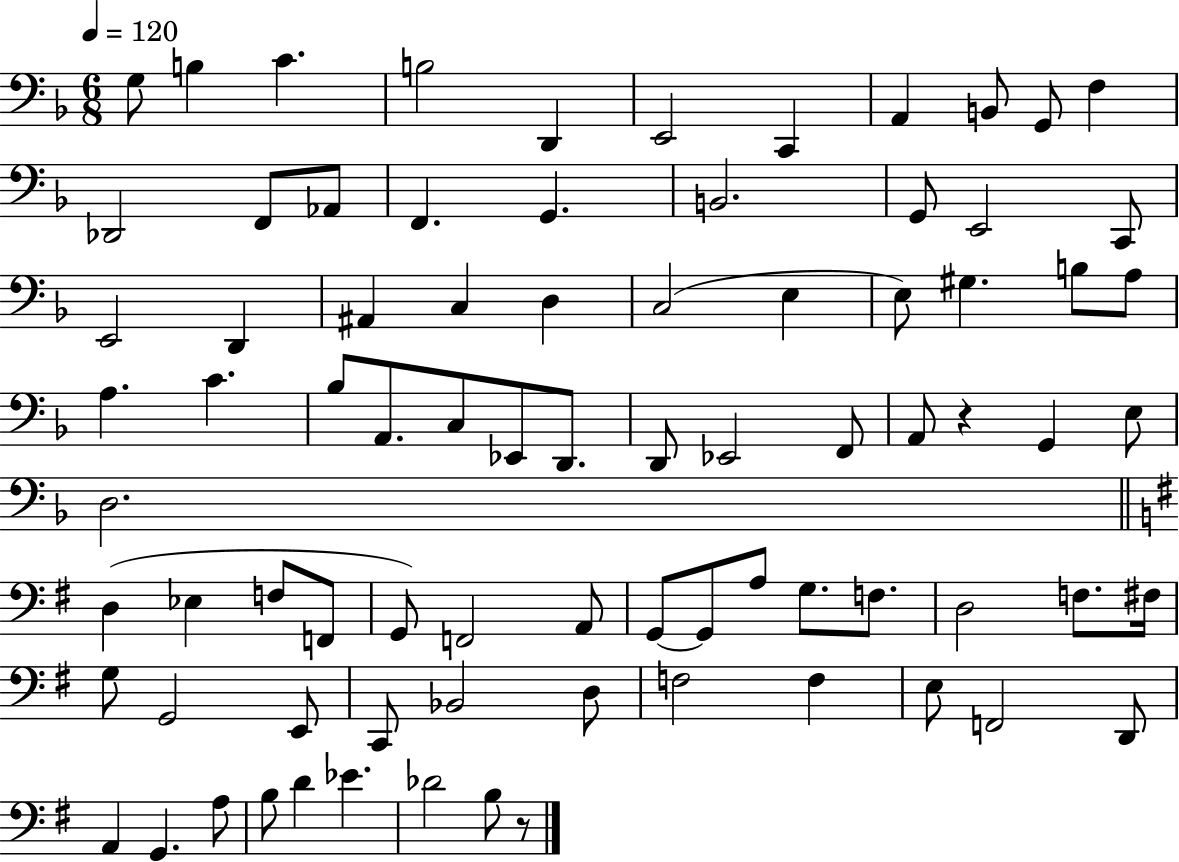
{
  \clef bass
  \numericTimeSignature
  \time 6/8
  \key f \major
  \tempo 4 = 120
  g8 b4 c'4. | b2 d,4 | e,2 c,4 | a,4 b,8 g,8 f4 | \break des,2 f,8 aes,8 | f,4. g,4. | b,2. | g,8 e,2 c,8 | \break e,2 d,4 | ais,4 c4 d4 | c2( e4 | e8) gis4. b8 a8 | \break a4. c'4. | bes8 a,8. c8 ees,8 d,8. | d,8 ees,2 f,8 | a,8 r4 g,4 e8 | \break d2. | \bar "||" \break \key e \minor d4( ees4 f8 f,8 | g,8) f,2 a,8 | g,8~ g,8 a8 g8. f8. | d2 f8. fis16 | \break g8 g,2 e,8 | c,8 bes,2 d8 | f2 f4 | e8 f,2 d,8 | \break a,4 g,4. a8 | b8 d'4 ees'4. | des'2 b8 r8 | \bar "|."
}